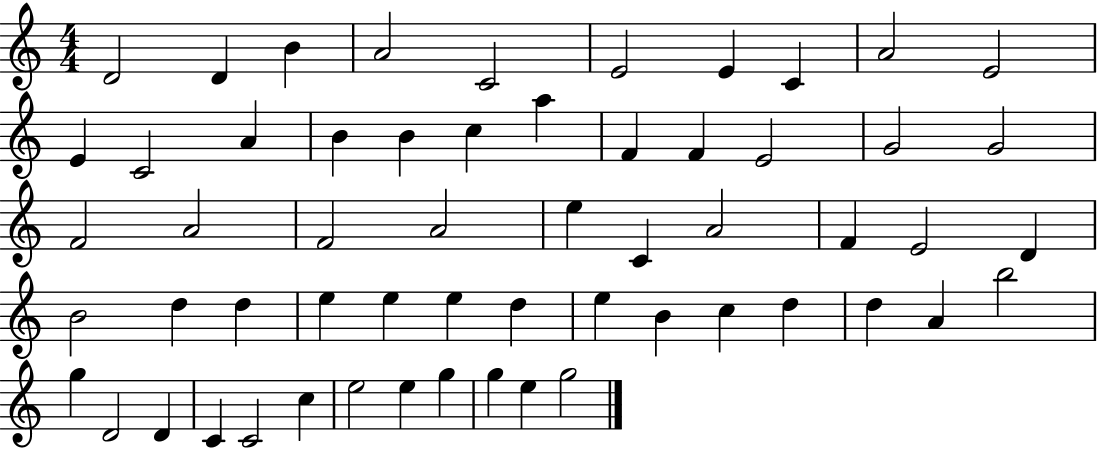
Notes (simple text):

D4/h D4/q B4/q A4/h C4/h E4/h E4/q C4/q A4/h E4/h E4/q C4/h A4/q B4/q B4/q C5/q A5/q F4/q F4/q E4/h G4/h G4/h F4/h A4/h F4/h A4/h E5/q C4/q A4/h F4/q E4/h D4/q B4/h D5/q D5/q E5/q E5/q E5/q D5/q E5/q B4/q C5/q D5/q D5/q A4/q B5/h G5/q D4/h D4/q C4/q C4/h C5/q E5/h E5/q G5/q G5/q E5/q G5/h